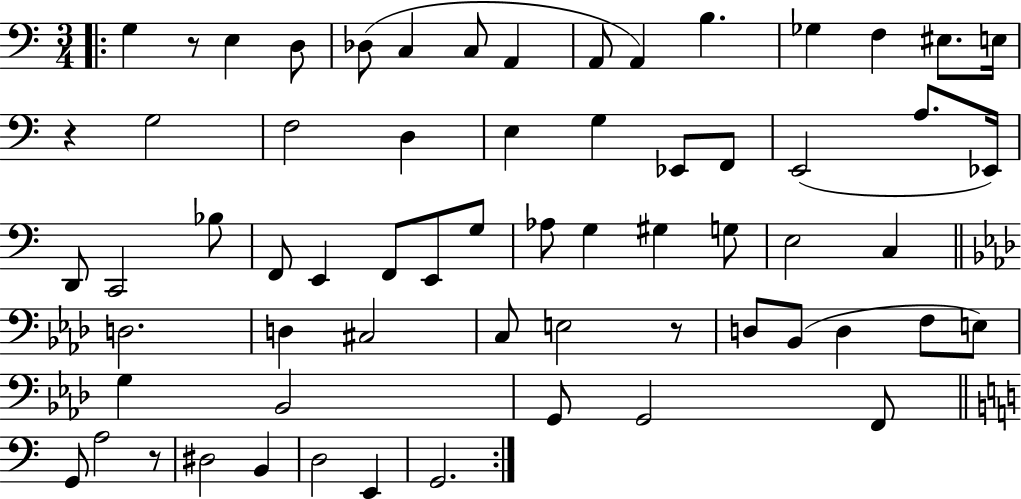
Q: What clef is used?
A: bass